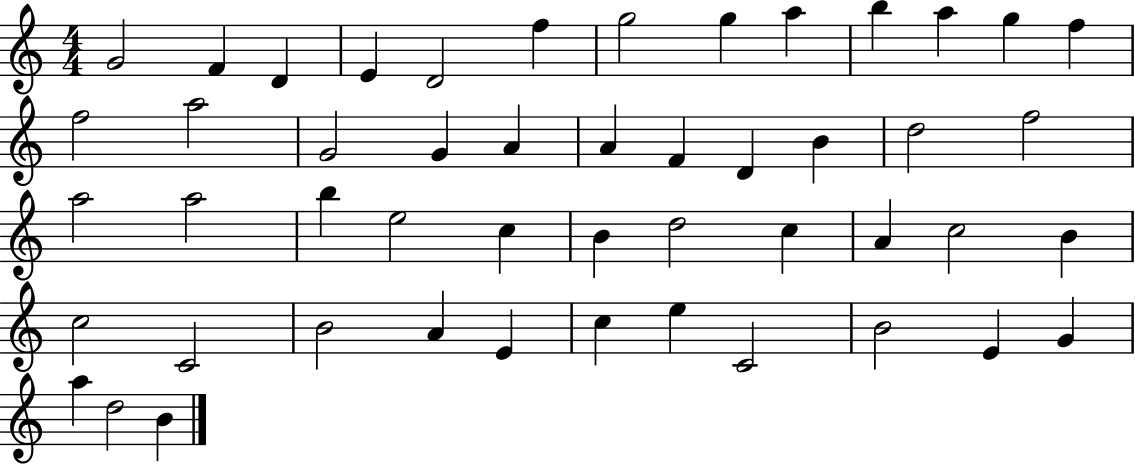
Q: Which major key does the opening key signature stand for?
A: C major